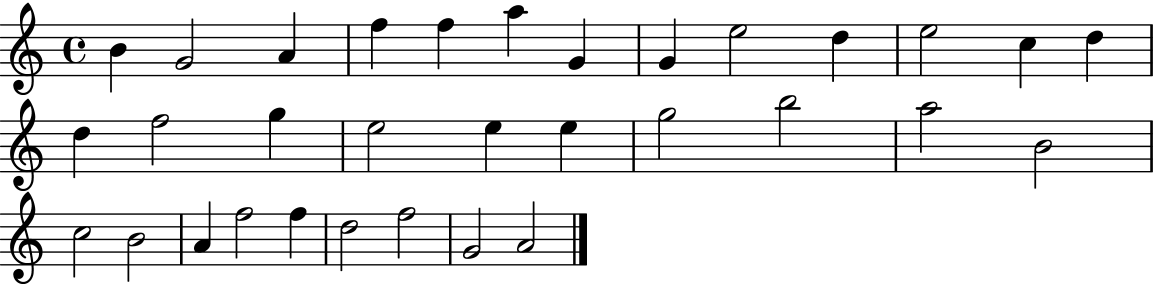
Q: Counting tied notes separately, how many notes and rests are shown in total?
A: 32